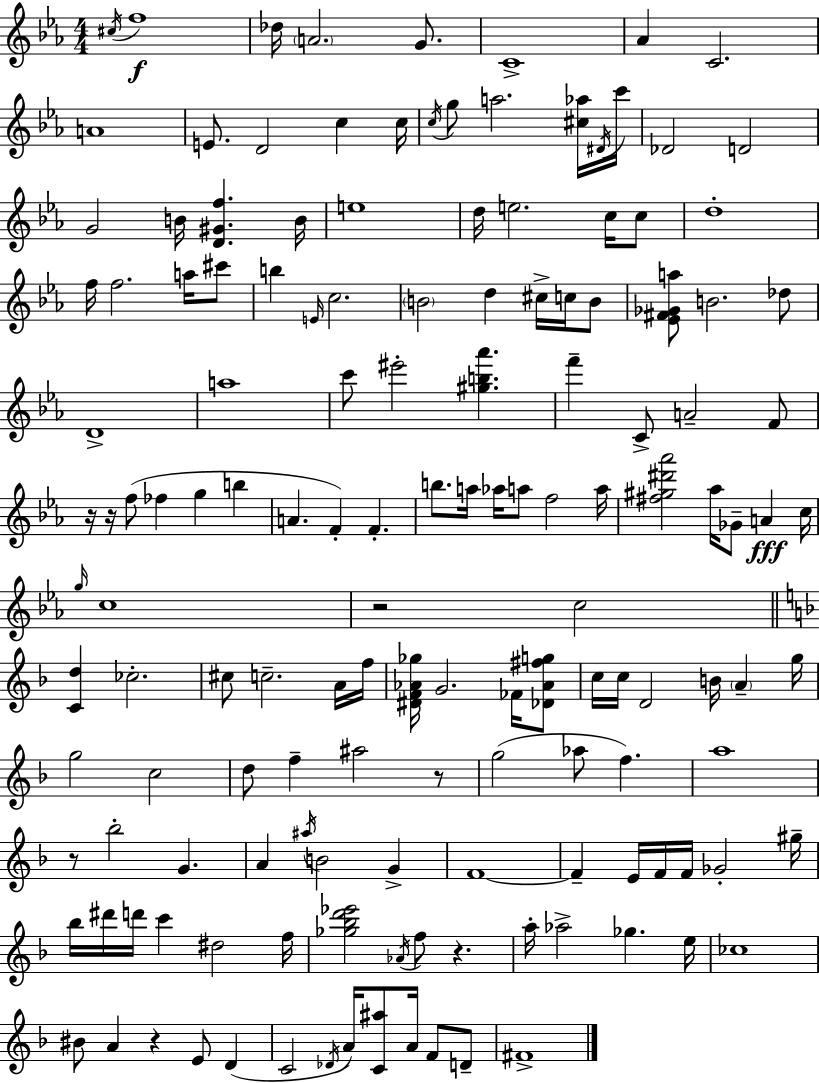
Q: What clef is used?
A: treble